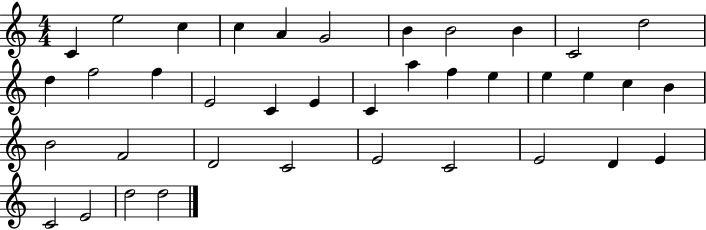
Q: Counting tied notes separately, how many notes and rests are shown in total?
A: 38